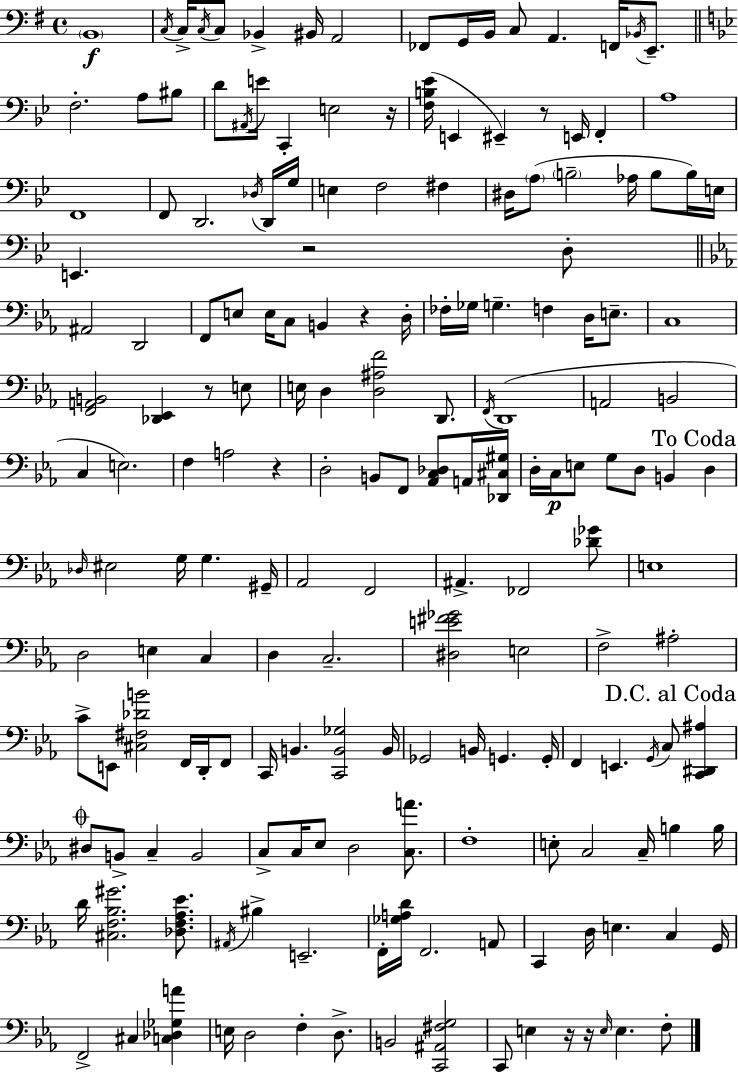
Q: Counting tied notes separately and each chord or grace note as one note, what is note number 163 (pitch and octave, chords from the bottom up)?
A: [C3,Db3,Gb3,A4]